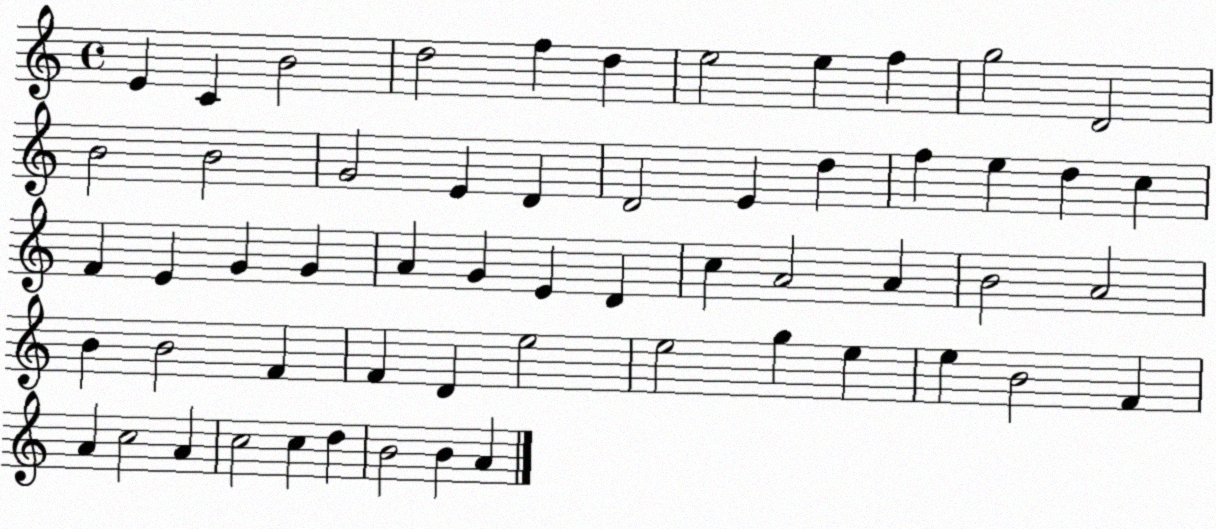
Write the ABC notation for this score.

X:1
T:
M:C
L:1/8
K:C
E2 C2 B4 | d4 f2 d2 | e4 e2 f2 | g4 D4 |
B4 B4 | G4 E2 D2 | D4 E2 d2 | f2 e2 d2 c2 |
F2 E2 G2 G2 | A2 G2 E2 D2 | c2 A4 A2 | B4 A4 |
B2 B4 F2 | F2 D2 e4 | e4 g2 e2 | e2 B4 F2 |
A2 c4 A2 | c4 c2 d2 | B4 B2 A2 |]